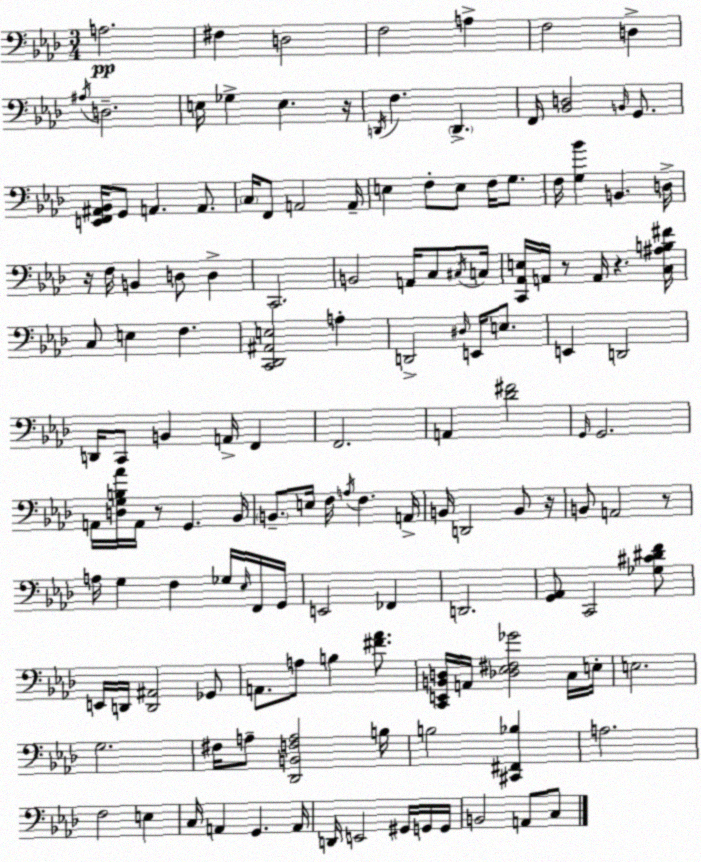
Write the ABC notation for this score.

X:1
T:
M:3/4
L:1/8
K:Fm clef=bass
!pp!=A,6 | ^F,2 =D,4 | F,4 !accent!=A,2 | F,4 !accent!=D,2 |
{/^A,/2} !tenuto!=D,6 | =E,/2 !accent!_G,2 =E,3 z/2 | {/=D,,/2} F,3 !accent!=D,,3 | F,,/2 [B,,=D,]4 {=B,,/2} G,,3/2 |
[=E,,F,,^A,,B,,]/2 G,, =A,,3 =A,,3/2 | C,/2 F,, =A,,4 !tenuto!=A,,/2 | =E,2 .F, =E, F,/2 G,3/2 | F,/2 [G,B]2 =B,,3 !accent!=D,/2 |
z/2 F,/2 =B,,2 =D, !accent!=D,2 | C,,6 | =B,,4 =A,,/2 C, {/^C,/2} =C,/2 | [C,,A,,=E,]/2 =A,,/2 z =A,,/2 z3 [C,^A,=B,^F]/2 |
C, =E,2 F,3 | [C,,D,,^A,,=E,]4 .=A,2 | !accent!=D,,4 {^D,/2} =E,,/2 =E,3/2 | =E,,2 =D,,4 |
=D,,/2 C,, =B,,2 !accent!=A,,/2 F,,2 | F,,6 | =A,,2 [D^F]4 | {G,,/2} G,,6 |
=A,,/2 [=D,G,=B,_A]/2 =A,,/2 z G,,3 _B,,/2 | !tenuto!=B,,3/2 =E,/2 F,/2 {/=A,/2} F,3 !accent!=A,,/2 | =B,,/2 =D,,4 =B,, z/2 | =B,, =A,,4 z |
=A,/2 G,2 F,2 _G,/2 {E,/2} F,,/2 =G,,/2 | =E,,4 _F,,2 | =D,,6 | [G,,A,,] C,,4 [_G,^C^DF] |
=E,,/2 =D,,/2 [=D,,^A,,]4 _G,, | =A,,3/2 =A, =B,2 [^F_A]3/2 | [C,,=E,,=B,,=D,]/2 =A,,/2 [_D,_E,^F,_G]4 C,/2 .=E,/2 | =E,6 |
G,6 | ^F,/2 !tenuto!=A, [D,,=B,,=F,=A,]4 =B,/2 | =B,4 [^C,,^F,,_B,]2 | =A,6 |
F,4 =E,2 | C,/2 =A,,2 G,,3 =A,,/2 | =D,,/2 =E,,4 ^G,,/2 =G,,/2 =G,,/2 | =B,,4 =A,, C, |]